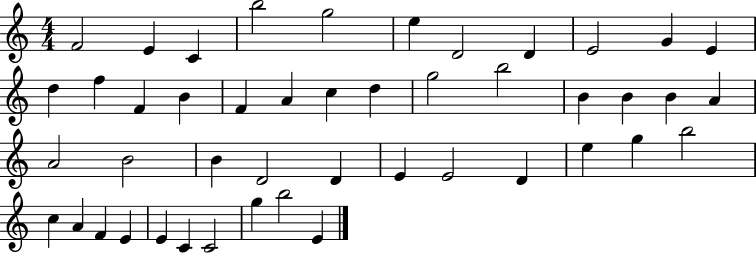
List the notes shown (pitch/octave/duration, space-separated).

F4/h E4/q C4/q B5/h G5/h E5/q D4/h D4/q E4/h G4/q E4/q D5/q F5/q F4/q B4/q F4/q A4/q C5/q D5/q G5/h B5/h B4/q B4/q B4/q A4/q A4/h B4/h B4/q D4/h D4/q E4/q E4/h D4/q E5/q G5/q B5/h C5/q A4/q F4/q E4/q E4/q C4/q C4/h G5/q B5/h E4/q